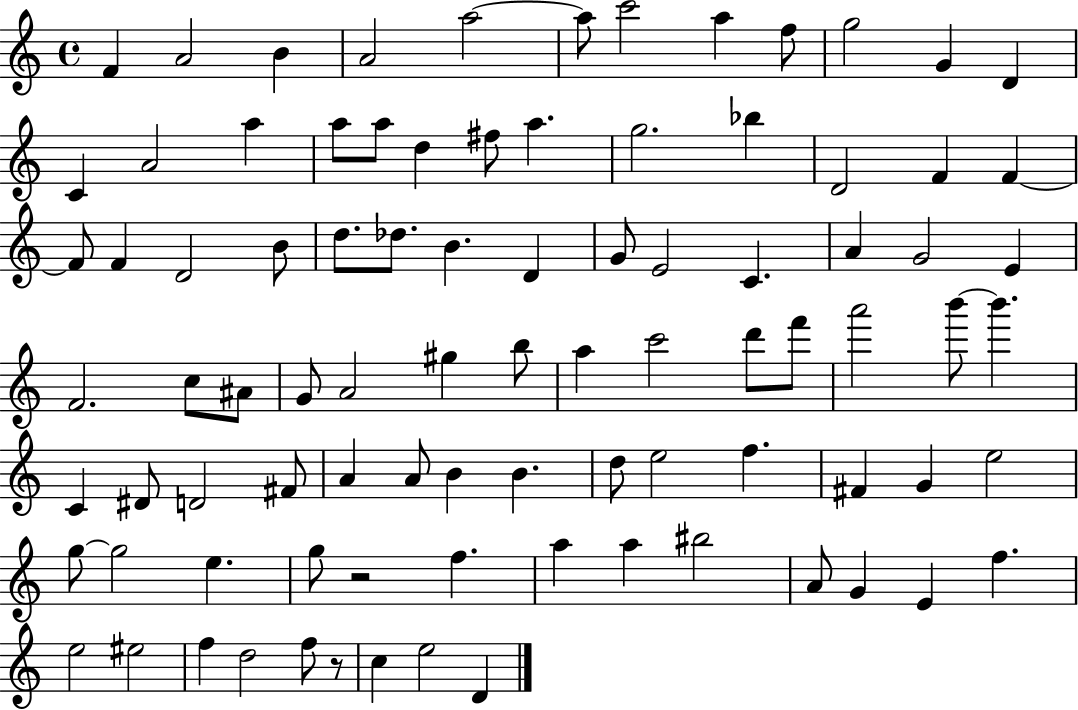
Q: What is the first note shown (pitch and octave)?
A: F4